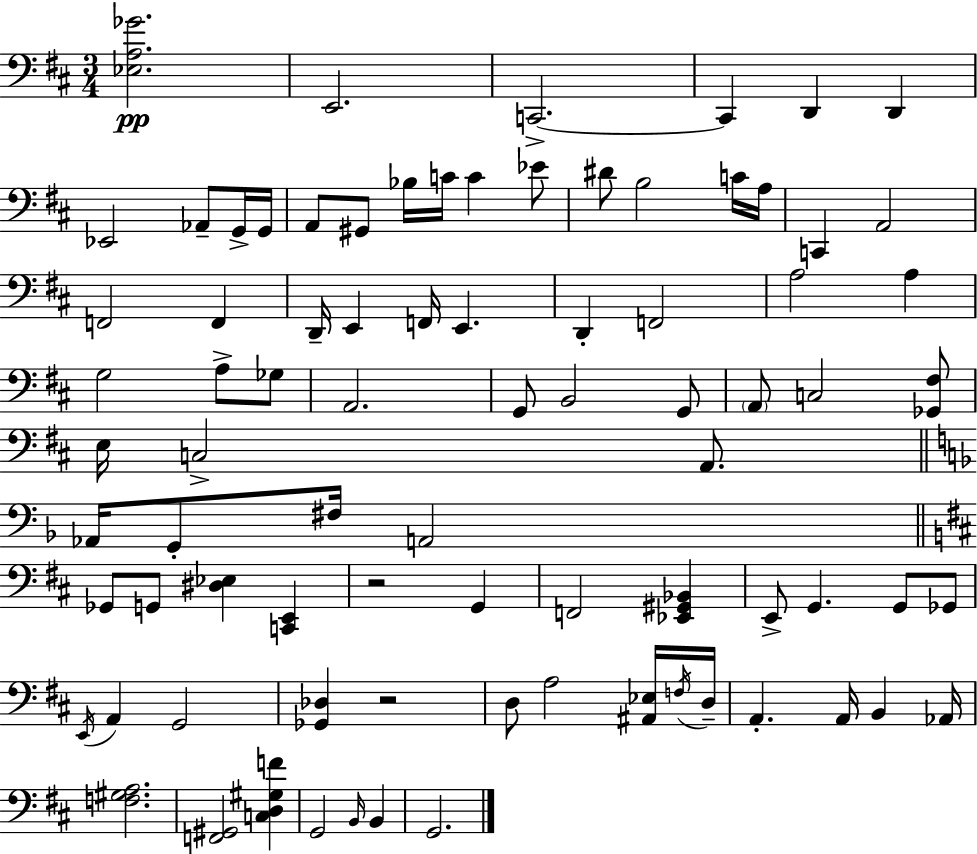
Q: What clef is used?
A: bass